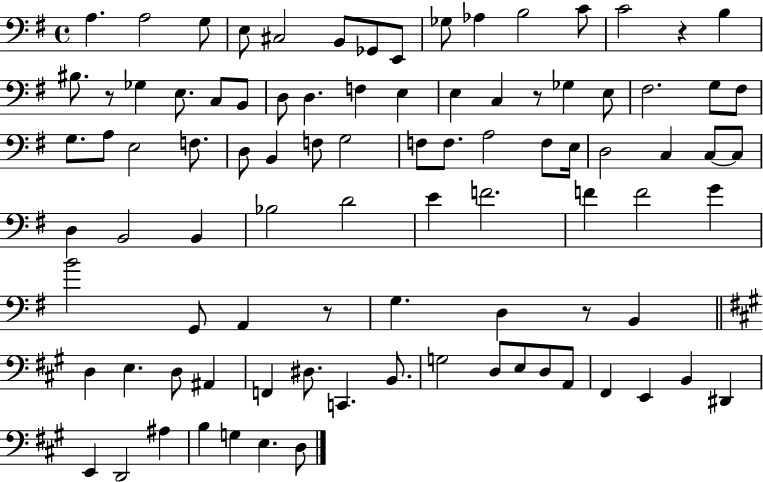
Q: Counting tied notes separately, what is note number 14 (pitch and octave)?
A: B3